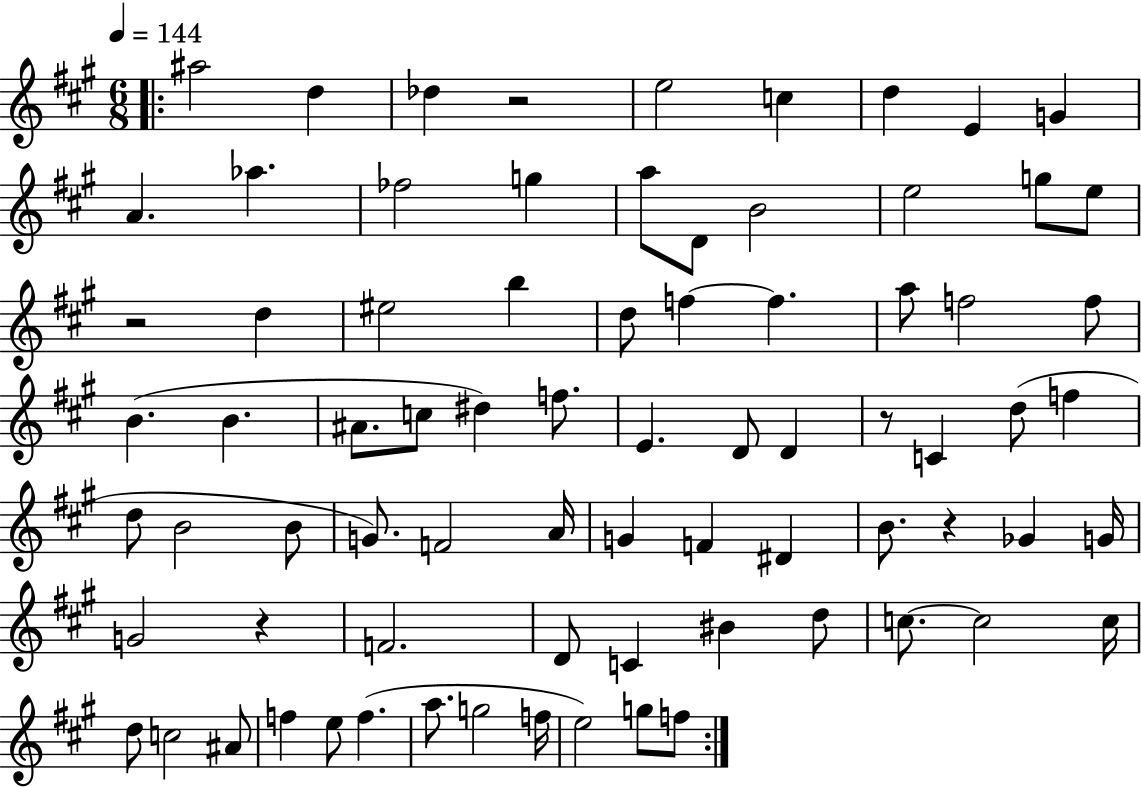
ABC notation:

X:1
T:
M:6/8
L:1/8
Q:1/4=144
K:A
|: ^a4 d2 | _d2 z4 | e4 =c2 | d2 E2 =G2 |
A3 _a3 | _f4 =g2 | a D B4 | e4 =g e |
z4 d2 | ^e4 b2 | d =f2- =f3 | a =f4 =f |
(B3 B3 | ^A3/2 =c ^d2) =f3/2 | E3 D D2 | z =C2 (d =f2 |
d B4 B | =G3/2) =F4 A/2 | =G2 =F2 ^D2 | B3/2 z2 _G2 =G/2 |
=G4 z2 | =F6 | D =C2 ^B2 d | =c3/2- =c4 =c/2 |
d =c4 ^A | =f2 e (=f3 | a3/2 =g4 =f/2 | e4) =g =f :|